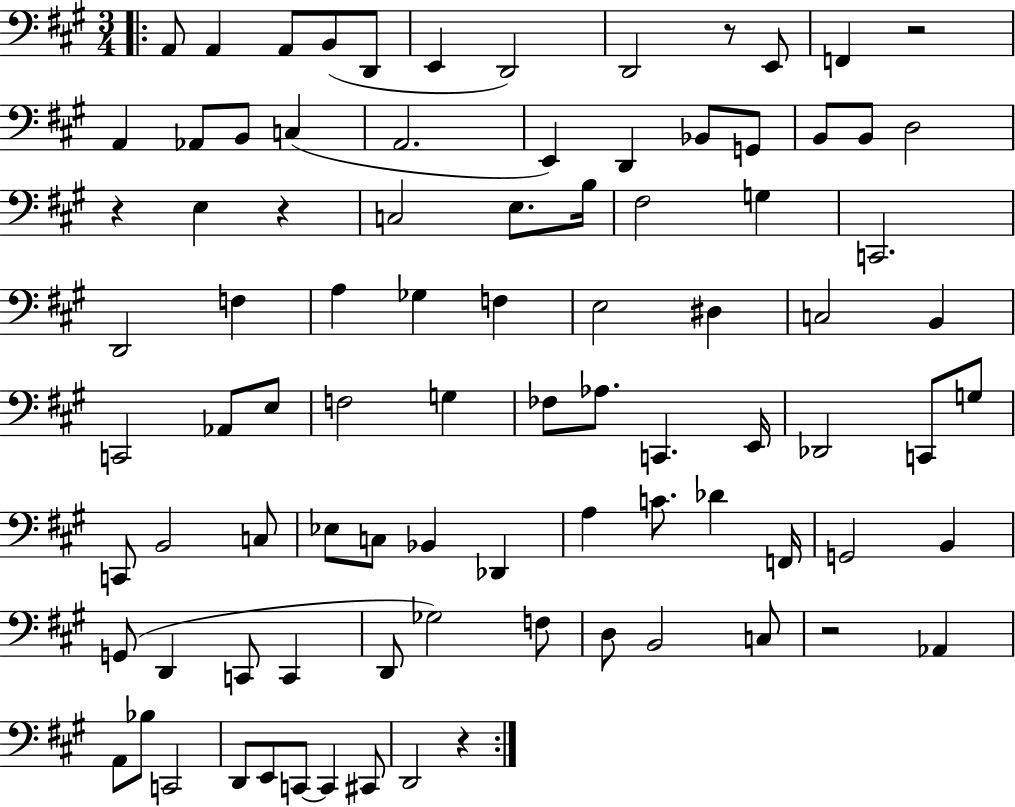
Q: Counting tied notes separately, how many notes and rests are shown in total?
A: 89